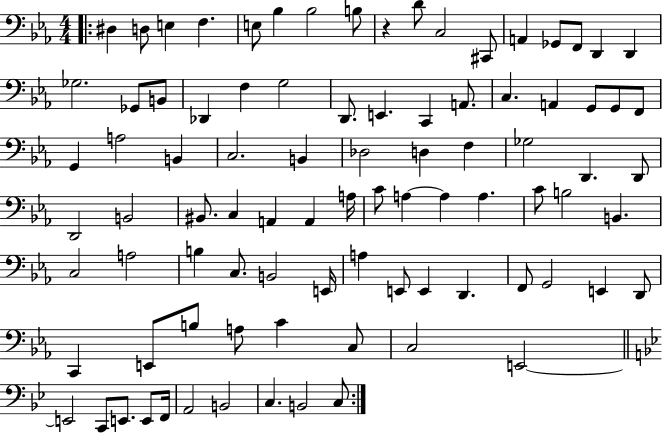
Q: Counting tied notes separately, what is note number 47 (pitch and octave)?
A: A2